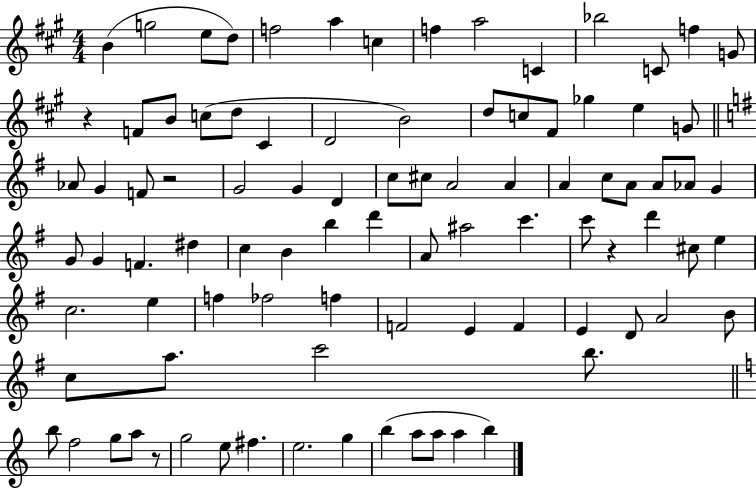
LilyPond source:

{
  \clef treble
  \numericTimeSignature
  \time 4/4
  \key a \major
  b'4( g''2 e''8 d''8) | f''2 a''4 c''4 | f''4 a''2 c'4 | bes''2 c'8 f''4 g'8 | \break r4 f'8 b'8 c''8( d''8 cis'4 | d'2 b'2) | d''8 c''8 fis'8 ges''4 e''4 g'8 | \bar "||" \break \key g \major aes'8 g'4 f'8 r2 | g'2 g'4 d'4 | c''8 cis''8 a'2 a'4 | a'4 c''8 a'8 a'8 aes'8 g'4 | \break g'8 g'4 f'4. dis''4 | c''4 b'4 b''4 d'''4 | a'8 ais''2 c'''4. | c'''8 r4 d'''4 cis''8 e''4 | \break c''2. e''4 | f''4 fes''2 f''4 | f'2 e'4 f'4 | e'4 d'8 a'2 b'8 | \break c''8 a''8. c'''2 b''8. | \bar "||" \break \key a \minor b''8 f''2 g''8 a''8 r8 | g''2 e''8 fis''4. | e''2. g''4 | b''4( a''8 a''8 a''4 b''4) | \break \bar "|."
}